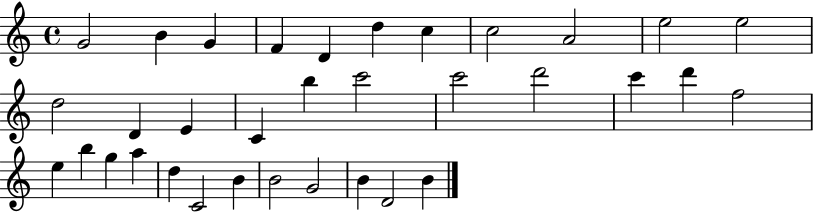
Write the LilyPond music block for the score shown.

{
  \clef treble
  \time 4/4
  \defaultTimeSignature
  \key c \major
  g'2 b'4 g'4 | f'4 d'4 d''4 c''4 | c''2 a'2 | e''2 e''2 | \break d''2 d'4 e'4 | c'4 b''4 c'''2 | c'''2 d'''2 | c'''4 d'''4 f''2 | \break e''4 b''4 g''4 a''4 | d''4 c'2 b'4 | b'2 g'2 | b'4 d'2 b'4 | \break \bar "|."
}